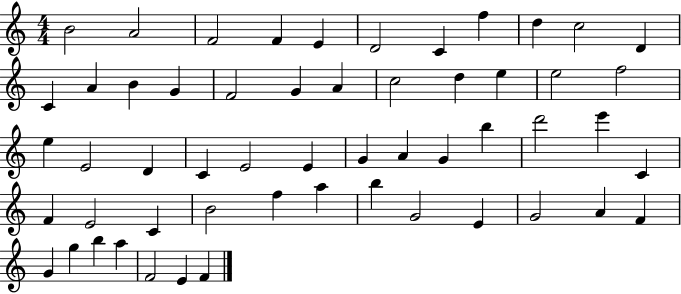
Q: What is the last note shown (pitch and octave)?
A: F4